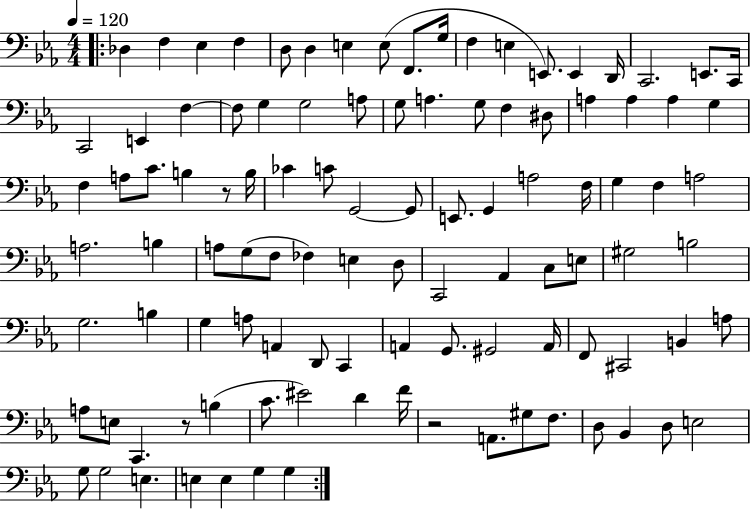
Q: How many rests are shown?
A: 3